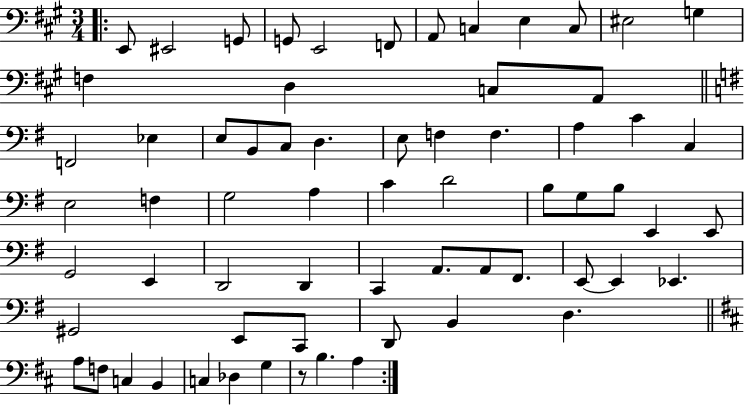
{
  \clef bass
  \numericTimeSignature
  \time 3/4
  \key a \major
  \repeat volta 2 { \bar ".|:" e,8 eis,2 g,8 | g,8 e,2 f,8 | a,8 c4 e4 c8 | eis2 g4 | \break f4 d4 c8 a,8 | \bar "||" \break \key g \major f,2 ees4 | e8 b,8 c8 d4. | e8 f4 f4. | a4 c'4 c4 | \break e2 f4 | g2 a4 | c'4 d'2 | b8 g8 b8 e,4 e,8 | \break g,2 e,4 | d,2 d,4 | c,4 a,8. a,8 fis,8. | e,8~ e,4 ees,4. | \break gis,2 e,8 c,8 | d,8 b,4 d4. | \bar "||" \break \key d \major a8 f8 c4 b,4 | c4 des4 g4 | r8 b4. a4 | }
}